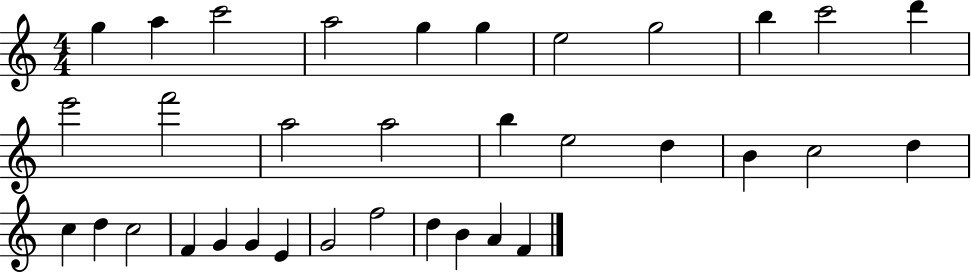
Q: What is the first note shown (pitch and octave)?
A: G5